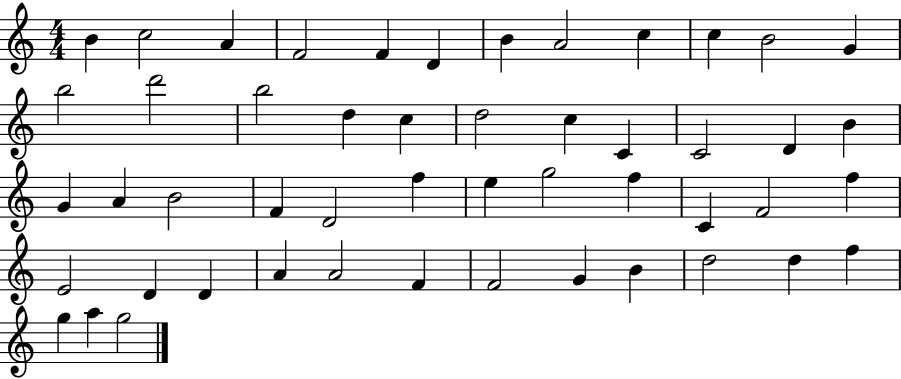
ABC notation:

X:1
T:
M:4/4
L:1/8
K:C
B2 c4 A2 | F4 F2 D2 | B2 A4 c2 | c2 B4 G2 |
b4 d'4 | b4 d2 c2 | d4 c2 C2 | C4 D2 B2 |
G2 A2 B4 | F2 D4 f2 | e2 g4 f2 | C2 F4 f2 |
E4 D2 D2 | A2 A4 F2 | F4 G2 B2 | d4 d2 f2 |
g2 a2 g4 |]